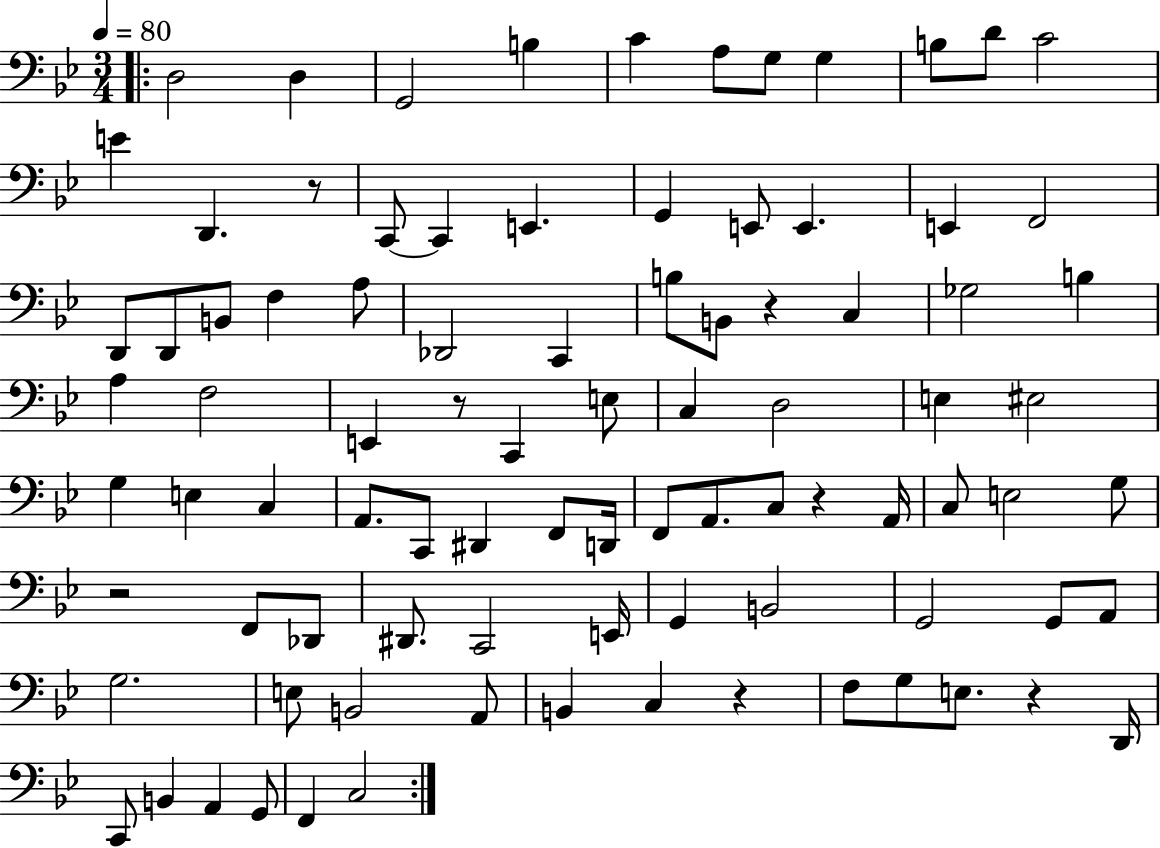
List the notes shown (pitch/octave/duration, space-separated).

D3/h D3/q G2/h B3/q C4/q A3/e G3/e G3/q B3/e D4/e C4/h E4/q D2/q. R/e C2/e C2/q E2/q. G2/q E2/e E2/q. E2/q F2/h D2/e D2/e B2/e F3/q A3/e Db2/h C2/q B3/e B2/e R/q C3/q Gb3/h B3/q A3/q F3/h E2/q R/e C2/q E3/e C3/q D3/h E3/q E#3/h G3/q E3/q C3/q A2/e. C2/e D#2/q F2/e D2/s F2/e A2/e. C3/e R/q A2/s C3/e E3/h G3/e R/h F2/e Db2/e D#2/e. C2/h E2/s G2/q B2/h G2/h G2/e A2/e G3/h. E3/e B2/h A2/e B2/q C3/q R/q F3/e G3/e E3/e. R/q D2/s C2/e B2/q A2/q G2/e F2/q C3/h